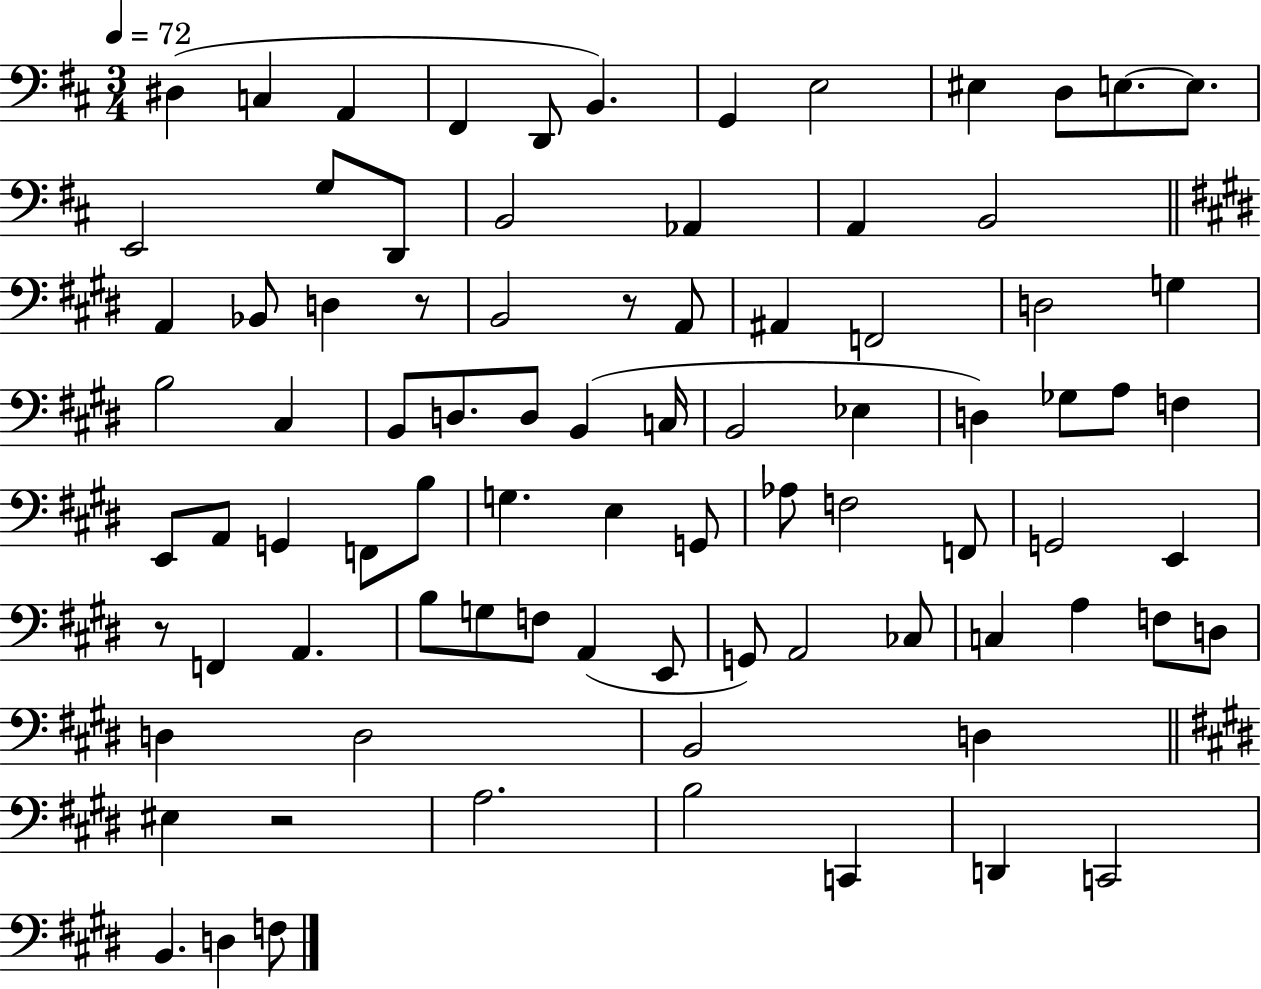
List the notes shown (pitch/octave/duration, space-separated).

D#3/q C3/q A2/q F#2/q D2/e B2/q. G2/q E3/h E#3/q D3/e E3/e. E3/e. E2/h G3/e D2/e B2/h Ab2/q A2/q B2/h A2/q Bb2/e D3/q R/e B2/h R/e A2/e A#2/q F2/h D3/h G3/q B3/h C#3/q B2/e D3/e. D3/e B2/q C3/s B2/h Eb3/q D3/q Gb3/e A3/e F3/q E2/e A2/e G2/q F2/e B3/e G3/q. E3/q G2/e Ab3/e F3/h F2/e G2/h E2/q R/e F2/q A2/q. B3/e G3/e F3/e A2/q E2/e G2/e A2/h Cb3/e C3/q A3/q F3/e D3/e D3/q D3/h B2/h D3/q E#3/q R/h A3/h. B3/h C2/q D2/q C2/h B2/q. D3/q F3/e